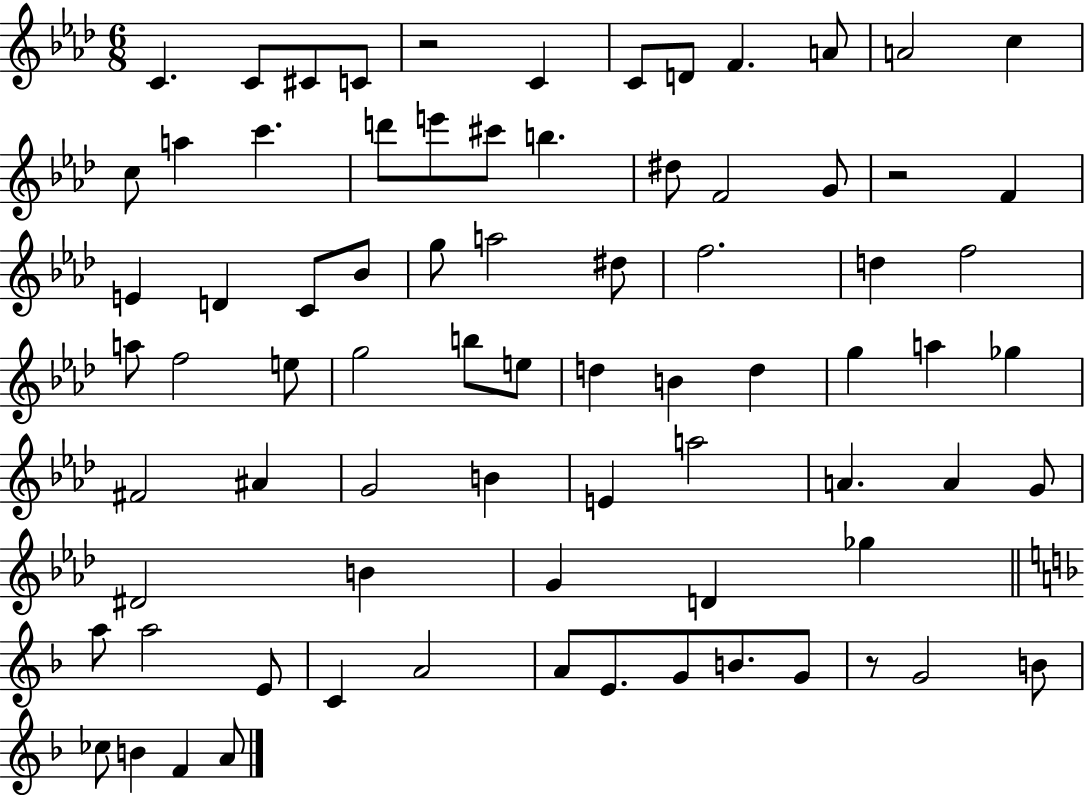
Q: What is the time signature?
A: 6/8